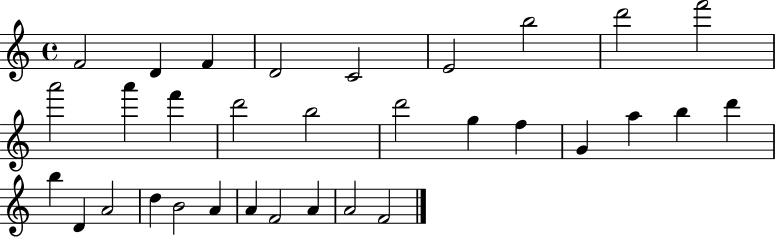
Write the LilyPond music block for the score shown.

{
  \clef treble
  \time 4/4
  \defaultTimeSignature
  \key c \major
  f'2 d'4 f'4 | d'2 c'2 | e'2 b''2 | d'''2 f'''2 | \break a'''2 a'''4 f'''4 | d'''2 b''2 | d'''2 g''4 f''4 | g'4 a''4 b''4 d'''4 | \break b''4 d'4 a'2 | d''4 b'2 a'4 | a'4 f'2 a'4 | a'2 f'2 | \break \bar "|."
}